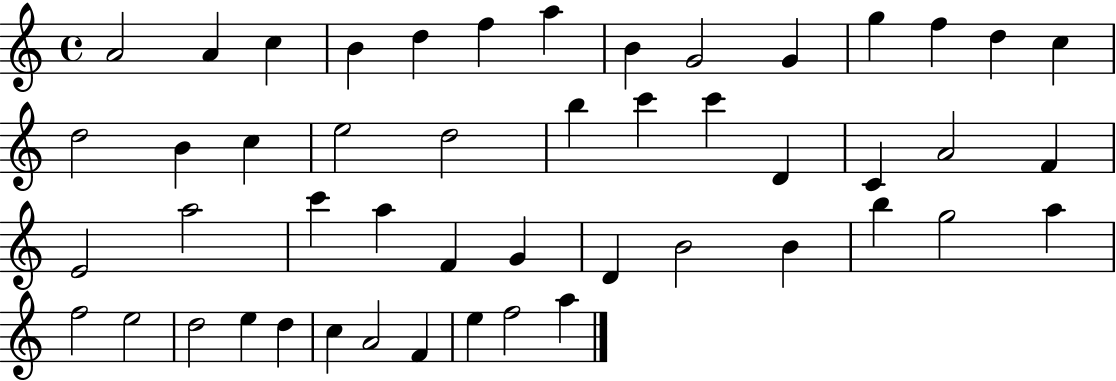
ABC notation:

X:1
T:
M:C
L:1/8
K:C
A4 A2 c2 | B2 d2 f2 a2 | B2 G4 G2 | g2 f2 d2 c2 |
d4 B2 c2 | e4 d4 | b2 c'2 c'2 D2 | C2 A4 F2 |
E4 a4 | c'2 a2 F2 G2 | D2 B4 B2 | b2 g4 a2 |
f4 e4 | d4 e2 d2 | c2 A4 F2 | e2 f4 a2 |]